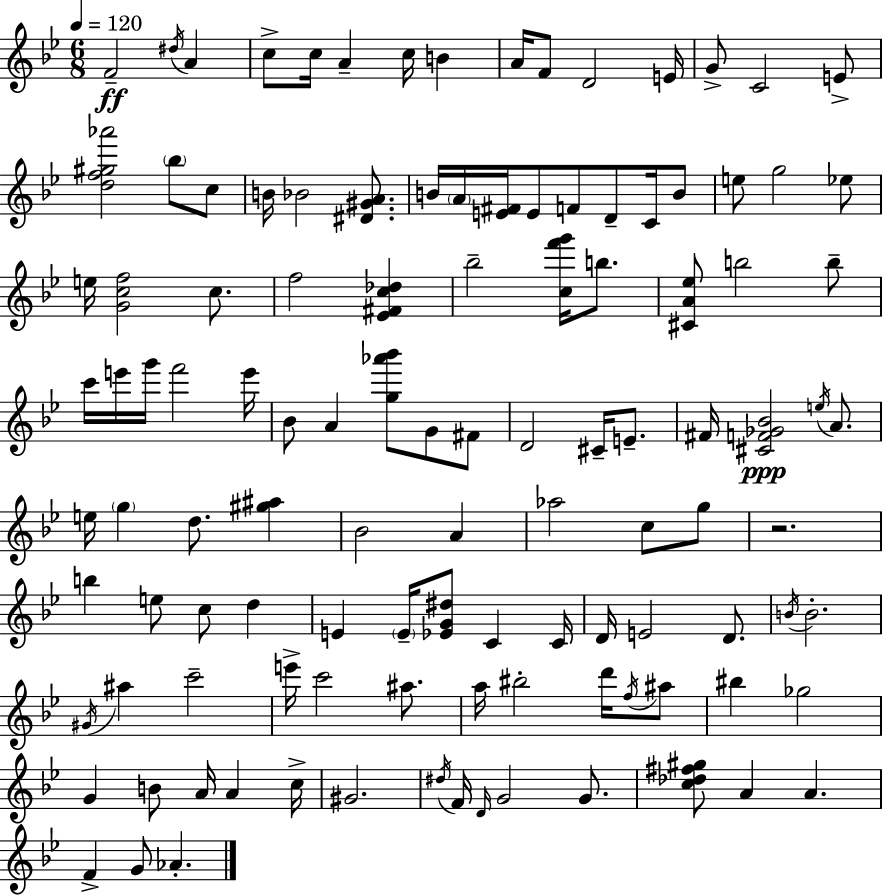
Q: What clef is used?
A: treble